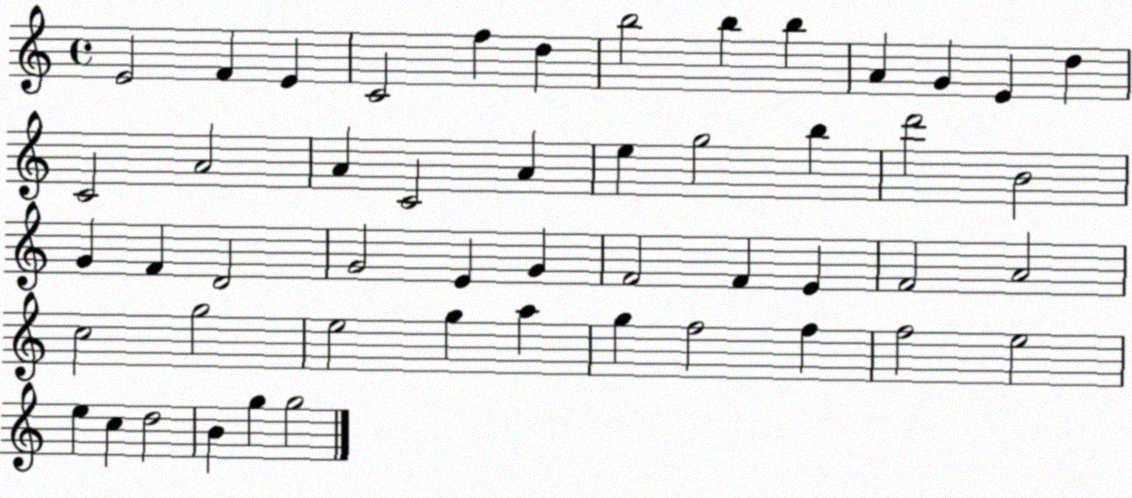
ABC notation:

X:1
T:
M:C
L:1/8
K:C
E4 F2 E2 | C4 f2 d2 | b4 b2 b2 | A2 G2 E2 d2 |
C4 A4 | A2 C4 A2 | e2 g4 b2 | d'4 B4 |
G2 F2 D4 | G4 E2 G2 | F4 F2 E2 | F4 A4 |
c4 g4 | e4 g2 a2 | g2 f4 f2 | f4 e4 |
e2 c2 d4 | B2 g2 g4 |]